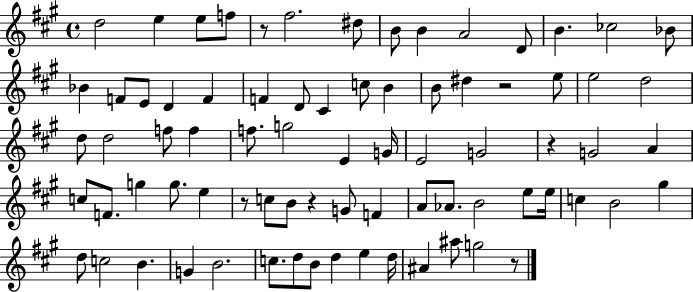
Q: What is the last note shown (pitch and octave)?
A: G5